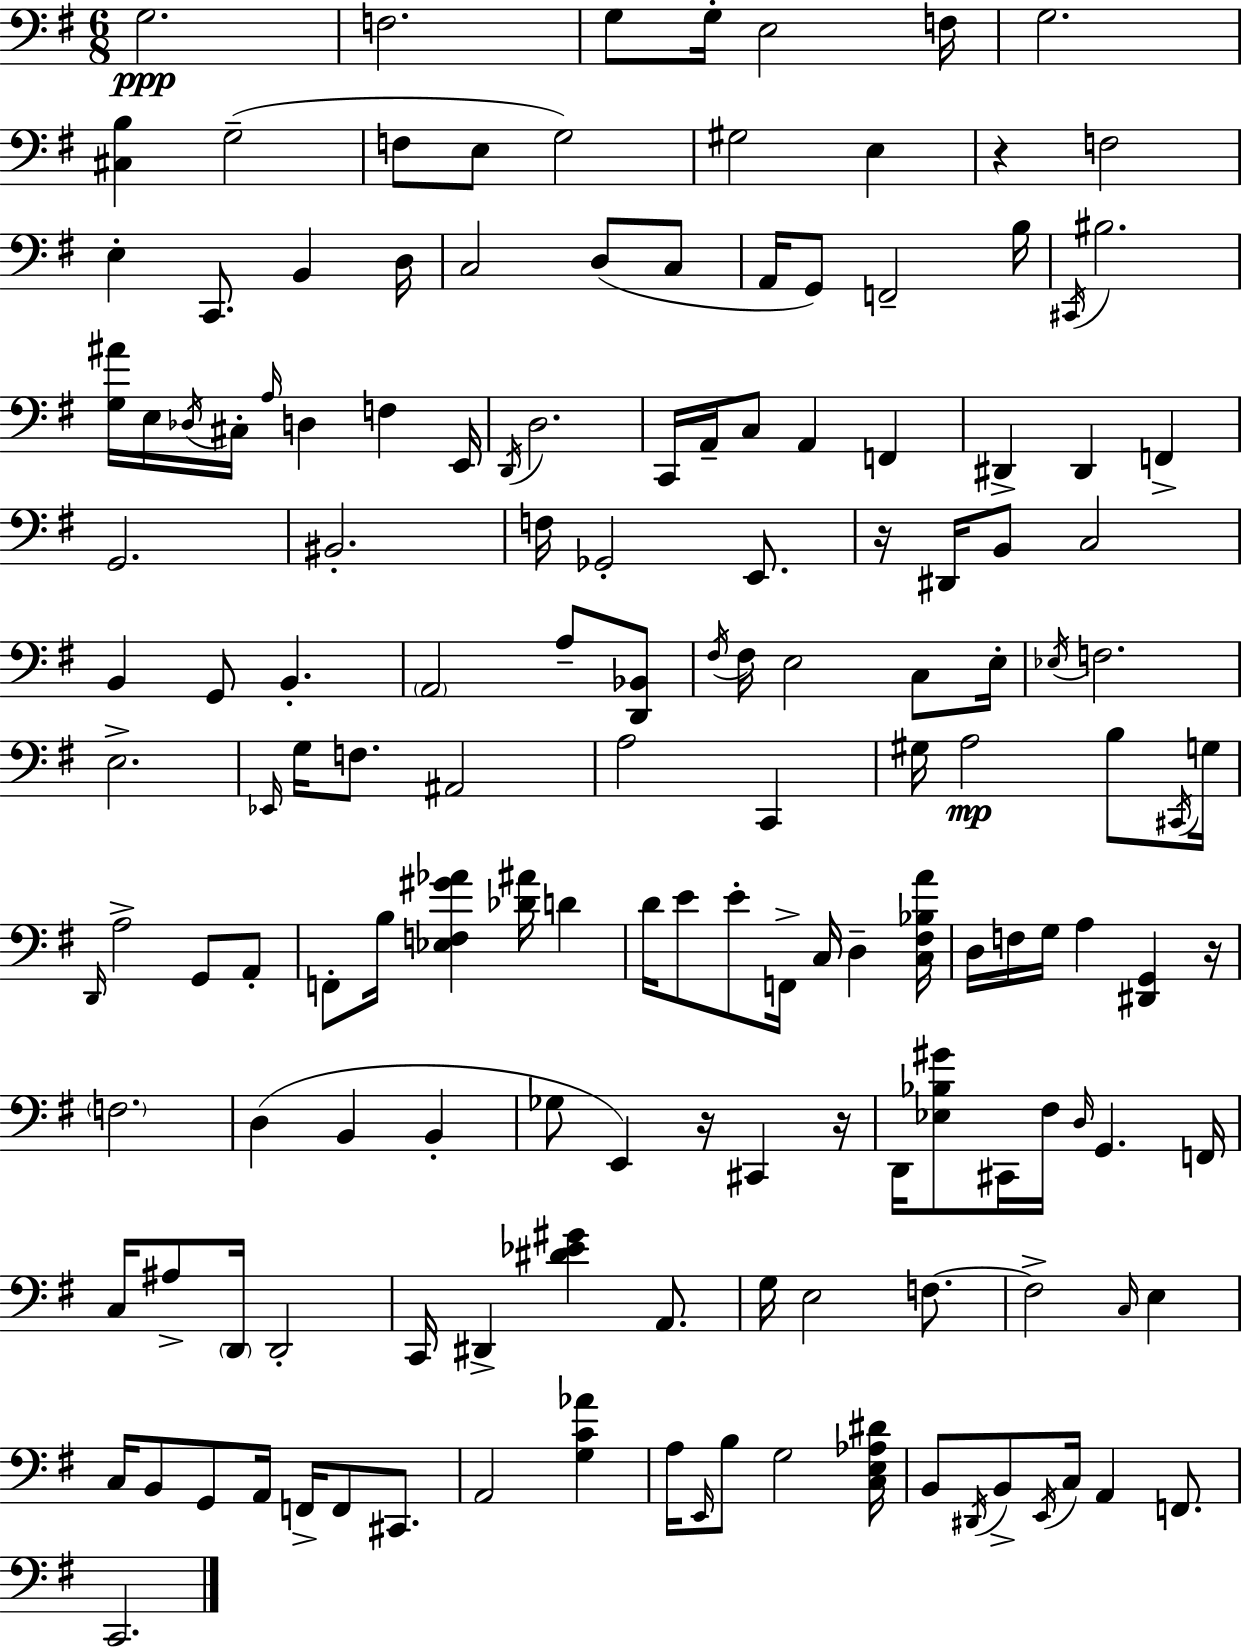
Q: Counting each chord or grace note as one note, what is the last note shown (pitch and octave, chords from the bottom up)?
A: C2